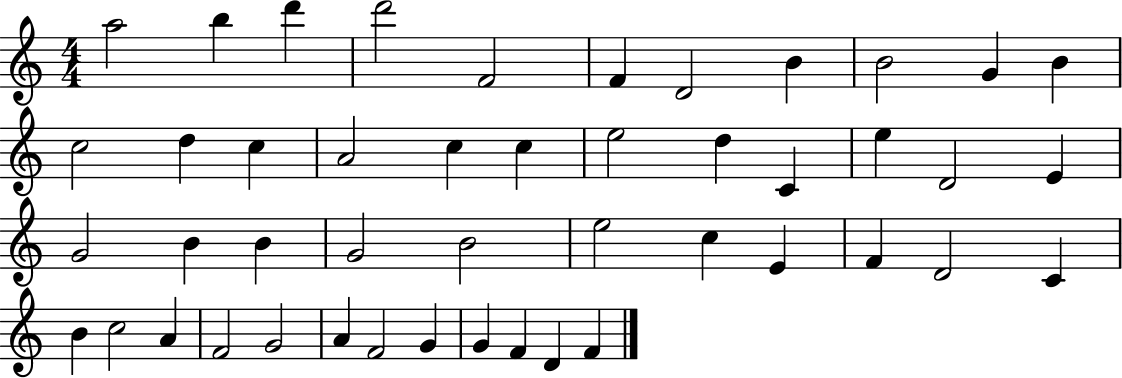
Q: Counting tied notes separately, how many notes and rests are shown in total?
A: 46